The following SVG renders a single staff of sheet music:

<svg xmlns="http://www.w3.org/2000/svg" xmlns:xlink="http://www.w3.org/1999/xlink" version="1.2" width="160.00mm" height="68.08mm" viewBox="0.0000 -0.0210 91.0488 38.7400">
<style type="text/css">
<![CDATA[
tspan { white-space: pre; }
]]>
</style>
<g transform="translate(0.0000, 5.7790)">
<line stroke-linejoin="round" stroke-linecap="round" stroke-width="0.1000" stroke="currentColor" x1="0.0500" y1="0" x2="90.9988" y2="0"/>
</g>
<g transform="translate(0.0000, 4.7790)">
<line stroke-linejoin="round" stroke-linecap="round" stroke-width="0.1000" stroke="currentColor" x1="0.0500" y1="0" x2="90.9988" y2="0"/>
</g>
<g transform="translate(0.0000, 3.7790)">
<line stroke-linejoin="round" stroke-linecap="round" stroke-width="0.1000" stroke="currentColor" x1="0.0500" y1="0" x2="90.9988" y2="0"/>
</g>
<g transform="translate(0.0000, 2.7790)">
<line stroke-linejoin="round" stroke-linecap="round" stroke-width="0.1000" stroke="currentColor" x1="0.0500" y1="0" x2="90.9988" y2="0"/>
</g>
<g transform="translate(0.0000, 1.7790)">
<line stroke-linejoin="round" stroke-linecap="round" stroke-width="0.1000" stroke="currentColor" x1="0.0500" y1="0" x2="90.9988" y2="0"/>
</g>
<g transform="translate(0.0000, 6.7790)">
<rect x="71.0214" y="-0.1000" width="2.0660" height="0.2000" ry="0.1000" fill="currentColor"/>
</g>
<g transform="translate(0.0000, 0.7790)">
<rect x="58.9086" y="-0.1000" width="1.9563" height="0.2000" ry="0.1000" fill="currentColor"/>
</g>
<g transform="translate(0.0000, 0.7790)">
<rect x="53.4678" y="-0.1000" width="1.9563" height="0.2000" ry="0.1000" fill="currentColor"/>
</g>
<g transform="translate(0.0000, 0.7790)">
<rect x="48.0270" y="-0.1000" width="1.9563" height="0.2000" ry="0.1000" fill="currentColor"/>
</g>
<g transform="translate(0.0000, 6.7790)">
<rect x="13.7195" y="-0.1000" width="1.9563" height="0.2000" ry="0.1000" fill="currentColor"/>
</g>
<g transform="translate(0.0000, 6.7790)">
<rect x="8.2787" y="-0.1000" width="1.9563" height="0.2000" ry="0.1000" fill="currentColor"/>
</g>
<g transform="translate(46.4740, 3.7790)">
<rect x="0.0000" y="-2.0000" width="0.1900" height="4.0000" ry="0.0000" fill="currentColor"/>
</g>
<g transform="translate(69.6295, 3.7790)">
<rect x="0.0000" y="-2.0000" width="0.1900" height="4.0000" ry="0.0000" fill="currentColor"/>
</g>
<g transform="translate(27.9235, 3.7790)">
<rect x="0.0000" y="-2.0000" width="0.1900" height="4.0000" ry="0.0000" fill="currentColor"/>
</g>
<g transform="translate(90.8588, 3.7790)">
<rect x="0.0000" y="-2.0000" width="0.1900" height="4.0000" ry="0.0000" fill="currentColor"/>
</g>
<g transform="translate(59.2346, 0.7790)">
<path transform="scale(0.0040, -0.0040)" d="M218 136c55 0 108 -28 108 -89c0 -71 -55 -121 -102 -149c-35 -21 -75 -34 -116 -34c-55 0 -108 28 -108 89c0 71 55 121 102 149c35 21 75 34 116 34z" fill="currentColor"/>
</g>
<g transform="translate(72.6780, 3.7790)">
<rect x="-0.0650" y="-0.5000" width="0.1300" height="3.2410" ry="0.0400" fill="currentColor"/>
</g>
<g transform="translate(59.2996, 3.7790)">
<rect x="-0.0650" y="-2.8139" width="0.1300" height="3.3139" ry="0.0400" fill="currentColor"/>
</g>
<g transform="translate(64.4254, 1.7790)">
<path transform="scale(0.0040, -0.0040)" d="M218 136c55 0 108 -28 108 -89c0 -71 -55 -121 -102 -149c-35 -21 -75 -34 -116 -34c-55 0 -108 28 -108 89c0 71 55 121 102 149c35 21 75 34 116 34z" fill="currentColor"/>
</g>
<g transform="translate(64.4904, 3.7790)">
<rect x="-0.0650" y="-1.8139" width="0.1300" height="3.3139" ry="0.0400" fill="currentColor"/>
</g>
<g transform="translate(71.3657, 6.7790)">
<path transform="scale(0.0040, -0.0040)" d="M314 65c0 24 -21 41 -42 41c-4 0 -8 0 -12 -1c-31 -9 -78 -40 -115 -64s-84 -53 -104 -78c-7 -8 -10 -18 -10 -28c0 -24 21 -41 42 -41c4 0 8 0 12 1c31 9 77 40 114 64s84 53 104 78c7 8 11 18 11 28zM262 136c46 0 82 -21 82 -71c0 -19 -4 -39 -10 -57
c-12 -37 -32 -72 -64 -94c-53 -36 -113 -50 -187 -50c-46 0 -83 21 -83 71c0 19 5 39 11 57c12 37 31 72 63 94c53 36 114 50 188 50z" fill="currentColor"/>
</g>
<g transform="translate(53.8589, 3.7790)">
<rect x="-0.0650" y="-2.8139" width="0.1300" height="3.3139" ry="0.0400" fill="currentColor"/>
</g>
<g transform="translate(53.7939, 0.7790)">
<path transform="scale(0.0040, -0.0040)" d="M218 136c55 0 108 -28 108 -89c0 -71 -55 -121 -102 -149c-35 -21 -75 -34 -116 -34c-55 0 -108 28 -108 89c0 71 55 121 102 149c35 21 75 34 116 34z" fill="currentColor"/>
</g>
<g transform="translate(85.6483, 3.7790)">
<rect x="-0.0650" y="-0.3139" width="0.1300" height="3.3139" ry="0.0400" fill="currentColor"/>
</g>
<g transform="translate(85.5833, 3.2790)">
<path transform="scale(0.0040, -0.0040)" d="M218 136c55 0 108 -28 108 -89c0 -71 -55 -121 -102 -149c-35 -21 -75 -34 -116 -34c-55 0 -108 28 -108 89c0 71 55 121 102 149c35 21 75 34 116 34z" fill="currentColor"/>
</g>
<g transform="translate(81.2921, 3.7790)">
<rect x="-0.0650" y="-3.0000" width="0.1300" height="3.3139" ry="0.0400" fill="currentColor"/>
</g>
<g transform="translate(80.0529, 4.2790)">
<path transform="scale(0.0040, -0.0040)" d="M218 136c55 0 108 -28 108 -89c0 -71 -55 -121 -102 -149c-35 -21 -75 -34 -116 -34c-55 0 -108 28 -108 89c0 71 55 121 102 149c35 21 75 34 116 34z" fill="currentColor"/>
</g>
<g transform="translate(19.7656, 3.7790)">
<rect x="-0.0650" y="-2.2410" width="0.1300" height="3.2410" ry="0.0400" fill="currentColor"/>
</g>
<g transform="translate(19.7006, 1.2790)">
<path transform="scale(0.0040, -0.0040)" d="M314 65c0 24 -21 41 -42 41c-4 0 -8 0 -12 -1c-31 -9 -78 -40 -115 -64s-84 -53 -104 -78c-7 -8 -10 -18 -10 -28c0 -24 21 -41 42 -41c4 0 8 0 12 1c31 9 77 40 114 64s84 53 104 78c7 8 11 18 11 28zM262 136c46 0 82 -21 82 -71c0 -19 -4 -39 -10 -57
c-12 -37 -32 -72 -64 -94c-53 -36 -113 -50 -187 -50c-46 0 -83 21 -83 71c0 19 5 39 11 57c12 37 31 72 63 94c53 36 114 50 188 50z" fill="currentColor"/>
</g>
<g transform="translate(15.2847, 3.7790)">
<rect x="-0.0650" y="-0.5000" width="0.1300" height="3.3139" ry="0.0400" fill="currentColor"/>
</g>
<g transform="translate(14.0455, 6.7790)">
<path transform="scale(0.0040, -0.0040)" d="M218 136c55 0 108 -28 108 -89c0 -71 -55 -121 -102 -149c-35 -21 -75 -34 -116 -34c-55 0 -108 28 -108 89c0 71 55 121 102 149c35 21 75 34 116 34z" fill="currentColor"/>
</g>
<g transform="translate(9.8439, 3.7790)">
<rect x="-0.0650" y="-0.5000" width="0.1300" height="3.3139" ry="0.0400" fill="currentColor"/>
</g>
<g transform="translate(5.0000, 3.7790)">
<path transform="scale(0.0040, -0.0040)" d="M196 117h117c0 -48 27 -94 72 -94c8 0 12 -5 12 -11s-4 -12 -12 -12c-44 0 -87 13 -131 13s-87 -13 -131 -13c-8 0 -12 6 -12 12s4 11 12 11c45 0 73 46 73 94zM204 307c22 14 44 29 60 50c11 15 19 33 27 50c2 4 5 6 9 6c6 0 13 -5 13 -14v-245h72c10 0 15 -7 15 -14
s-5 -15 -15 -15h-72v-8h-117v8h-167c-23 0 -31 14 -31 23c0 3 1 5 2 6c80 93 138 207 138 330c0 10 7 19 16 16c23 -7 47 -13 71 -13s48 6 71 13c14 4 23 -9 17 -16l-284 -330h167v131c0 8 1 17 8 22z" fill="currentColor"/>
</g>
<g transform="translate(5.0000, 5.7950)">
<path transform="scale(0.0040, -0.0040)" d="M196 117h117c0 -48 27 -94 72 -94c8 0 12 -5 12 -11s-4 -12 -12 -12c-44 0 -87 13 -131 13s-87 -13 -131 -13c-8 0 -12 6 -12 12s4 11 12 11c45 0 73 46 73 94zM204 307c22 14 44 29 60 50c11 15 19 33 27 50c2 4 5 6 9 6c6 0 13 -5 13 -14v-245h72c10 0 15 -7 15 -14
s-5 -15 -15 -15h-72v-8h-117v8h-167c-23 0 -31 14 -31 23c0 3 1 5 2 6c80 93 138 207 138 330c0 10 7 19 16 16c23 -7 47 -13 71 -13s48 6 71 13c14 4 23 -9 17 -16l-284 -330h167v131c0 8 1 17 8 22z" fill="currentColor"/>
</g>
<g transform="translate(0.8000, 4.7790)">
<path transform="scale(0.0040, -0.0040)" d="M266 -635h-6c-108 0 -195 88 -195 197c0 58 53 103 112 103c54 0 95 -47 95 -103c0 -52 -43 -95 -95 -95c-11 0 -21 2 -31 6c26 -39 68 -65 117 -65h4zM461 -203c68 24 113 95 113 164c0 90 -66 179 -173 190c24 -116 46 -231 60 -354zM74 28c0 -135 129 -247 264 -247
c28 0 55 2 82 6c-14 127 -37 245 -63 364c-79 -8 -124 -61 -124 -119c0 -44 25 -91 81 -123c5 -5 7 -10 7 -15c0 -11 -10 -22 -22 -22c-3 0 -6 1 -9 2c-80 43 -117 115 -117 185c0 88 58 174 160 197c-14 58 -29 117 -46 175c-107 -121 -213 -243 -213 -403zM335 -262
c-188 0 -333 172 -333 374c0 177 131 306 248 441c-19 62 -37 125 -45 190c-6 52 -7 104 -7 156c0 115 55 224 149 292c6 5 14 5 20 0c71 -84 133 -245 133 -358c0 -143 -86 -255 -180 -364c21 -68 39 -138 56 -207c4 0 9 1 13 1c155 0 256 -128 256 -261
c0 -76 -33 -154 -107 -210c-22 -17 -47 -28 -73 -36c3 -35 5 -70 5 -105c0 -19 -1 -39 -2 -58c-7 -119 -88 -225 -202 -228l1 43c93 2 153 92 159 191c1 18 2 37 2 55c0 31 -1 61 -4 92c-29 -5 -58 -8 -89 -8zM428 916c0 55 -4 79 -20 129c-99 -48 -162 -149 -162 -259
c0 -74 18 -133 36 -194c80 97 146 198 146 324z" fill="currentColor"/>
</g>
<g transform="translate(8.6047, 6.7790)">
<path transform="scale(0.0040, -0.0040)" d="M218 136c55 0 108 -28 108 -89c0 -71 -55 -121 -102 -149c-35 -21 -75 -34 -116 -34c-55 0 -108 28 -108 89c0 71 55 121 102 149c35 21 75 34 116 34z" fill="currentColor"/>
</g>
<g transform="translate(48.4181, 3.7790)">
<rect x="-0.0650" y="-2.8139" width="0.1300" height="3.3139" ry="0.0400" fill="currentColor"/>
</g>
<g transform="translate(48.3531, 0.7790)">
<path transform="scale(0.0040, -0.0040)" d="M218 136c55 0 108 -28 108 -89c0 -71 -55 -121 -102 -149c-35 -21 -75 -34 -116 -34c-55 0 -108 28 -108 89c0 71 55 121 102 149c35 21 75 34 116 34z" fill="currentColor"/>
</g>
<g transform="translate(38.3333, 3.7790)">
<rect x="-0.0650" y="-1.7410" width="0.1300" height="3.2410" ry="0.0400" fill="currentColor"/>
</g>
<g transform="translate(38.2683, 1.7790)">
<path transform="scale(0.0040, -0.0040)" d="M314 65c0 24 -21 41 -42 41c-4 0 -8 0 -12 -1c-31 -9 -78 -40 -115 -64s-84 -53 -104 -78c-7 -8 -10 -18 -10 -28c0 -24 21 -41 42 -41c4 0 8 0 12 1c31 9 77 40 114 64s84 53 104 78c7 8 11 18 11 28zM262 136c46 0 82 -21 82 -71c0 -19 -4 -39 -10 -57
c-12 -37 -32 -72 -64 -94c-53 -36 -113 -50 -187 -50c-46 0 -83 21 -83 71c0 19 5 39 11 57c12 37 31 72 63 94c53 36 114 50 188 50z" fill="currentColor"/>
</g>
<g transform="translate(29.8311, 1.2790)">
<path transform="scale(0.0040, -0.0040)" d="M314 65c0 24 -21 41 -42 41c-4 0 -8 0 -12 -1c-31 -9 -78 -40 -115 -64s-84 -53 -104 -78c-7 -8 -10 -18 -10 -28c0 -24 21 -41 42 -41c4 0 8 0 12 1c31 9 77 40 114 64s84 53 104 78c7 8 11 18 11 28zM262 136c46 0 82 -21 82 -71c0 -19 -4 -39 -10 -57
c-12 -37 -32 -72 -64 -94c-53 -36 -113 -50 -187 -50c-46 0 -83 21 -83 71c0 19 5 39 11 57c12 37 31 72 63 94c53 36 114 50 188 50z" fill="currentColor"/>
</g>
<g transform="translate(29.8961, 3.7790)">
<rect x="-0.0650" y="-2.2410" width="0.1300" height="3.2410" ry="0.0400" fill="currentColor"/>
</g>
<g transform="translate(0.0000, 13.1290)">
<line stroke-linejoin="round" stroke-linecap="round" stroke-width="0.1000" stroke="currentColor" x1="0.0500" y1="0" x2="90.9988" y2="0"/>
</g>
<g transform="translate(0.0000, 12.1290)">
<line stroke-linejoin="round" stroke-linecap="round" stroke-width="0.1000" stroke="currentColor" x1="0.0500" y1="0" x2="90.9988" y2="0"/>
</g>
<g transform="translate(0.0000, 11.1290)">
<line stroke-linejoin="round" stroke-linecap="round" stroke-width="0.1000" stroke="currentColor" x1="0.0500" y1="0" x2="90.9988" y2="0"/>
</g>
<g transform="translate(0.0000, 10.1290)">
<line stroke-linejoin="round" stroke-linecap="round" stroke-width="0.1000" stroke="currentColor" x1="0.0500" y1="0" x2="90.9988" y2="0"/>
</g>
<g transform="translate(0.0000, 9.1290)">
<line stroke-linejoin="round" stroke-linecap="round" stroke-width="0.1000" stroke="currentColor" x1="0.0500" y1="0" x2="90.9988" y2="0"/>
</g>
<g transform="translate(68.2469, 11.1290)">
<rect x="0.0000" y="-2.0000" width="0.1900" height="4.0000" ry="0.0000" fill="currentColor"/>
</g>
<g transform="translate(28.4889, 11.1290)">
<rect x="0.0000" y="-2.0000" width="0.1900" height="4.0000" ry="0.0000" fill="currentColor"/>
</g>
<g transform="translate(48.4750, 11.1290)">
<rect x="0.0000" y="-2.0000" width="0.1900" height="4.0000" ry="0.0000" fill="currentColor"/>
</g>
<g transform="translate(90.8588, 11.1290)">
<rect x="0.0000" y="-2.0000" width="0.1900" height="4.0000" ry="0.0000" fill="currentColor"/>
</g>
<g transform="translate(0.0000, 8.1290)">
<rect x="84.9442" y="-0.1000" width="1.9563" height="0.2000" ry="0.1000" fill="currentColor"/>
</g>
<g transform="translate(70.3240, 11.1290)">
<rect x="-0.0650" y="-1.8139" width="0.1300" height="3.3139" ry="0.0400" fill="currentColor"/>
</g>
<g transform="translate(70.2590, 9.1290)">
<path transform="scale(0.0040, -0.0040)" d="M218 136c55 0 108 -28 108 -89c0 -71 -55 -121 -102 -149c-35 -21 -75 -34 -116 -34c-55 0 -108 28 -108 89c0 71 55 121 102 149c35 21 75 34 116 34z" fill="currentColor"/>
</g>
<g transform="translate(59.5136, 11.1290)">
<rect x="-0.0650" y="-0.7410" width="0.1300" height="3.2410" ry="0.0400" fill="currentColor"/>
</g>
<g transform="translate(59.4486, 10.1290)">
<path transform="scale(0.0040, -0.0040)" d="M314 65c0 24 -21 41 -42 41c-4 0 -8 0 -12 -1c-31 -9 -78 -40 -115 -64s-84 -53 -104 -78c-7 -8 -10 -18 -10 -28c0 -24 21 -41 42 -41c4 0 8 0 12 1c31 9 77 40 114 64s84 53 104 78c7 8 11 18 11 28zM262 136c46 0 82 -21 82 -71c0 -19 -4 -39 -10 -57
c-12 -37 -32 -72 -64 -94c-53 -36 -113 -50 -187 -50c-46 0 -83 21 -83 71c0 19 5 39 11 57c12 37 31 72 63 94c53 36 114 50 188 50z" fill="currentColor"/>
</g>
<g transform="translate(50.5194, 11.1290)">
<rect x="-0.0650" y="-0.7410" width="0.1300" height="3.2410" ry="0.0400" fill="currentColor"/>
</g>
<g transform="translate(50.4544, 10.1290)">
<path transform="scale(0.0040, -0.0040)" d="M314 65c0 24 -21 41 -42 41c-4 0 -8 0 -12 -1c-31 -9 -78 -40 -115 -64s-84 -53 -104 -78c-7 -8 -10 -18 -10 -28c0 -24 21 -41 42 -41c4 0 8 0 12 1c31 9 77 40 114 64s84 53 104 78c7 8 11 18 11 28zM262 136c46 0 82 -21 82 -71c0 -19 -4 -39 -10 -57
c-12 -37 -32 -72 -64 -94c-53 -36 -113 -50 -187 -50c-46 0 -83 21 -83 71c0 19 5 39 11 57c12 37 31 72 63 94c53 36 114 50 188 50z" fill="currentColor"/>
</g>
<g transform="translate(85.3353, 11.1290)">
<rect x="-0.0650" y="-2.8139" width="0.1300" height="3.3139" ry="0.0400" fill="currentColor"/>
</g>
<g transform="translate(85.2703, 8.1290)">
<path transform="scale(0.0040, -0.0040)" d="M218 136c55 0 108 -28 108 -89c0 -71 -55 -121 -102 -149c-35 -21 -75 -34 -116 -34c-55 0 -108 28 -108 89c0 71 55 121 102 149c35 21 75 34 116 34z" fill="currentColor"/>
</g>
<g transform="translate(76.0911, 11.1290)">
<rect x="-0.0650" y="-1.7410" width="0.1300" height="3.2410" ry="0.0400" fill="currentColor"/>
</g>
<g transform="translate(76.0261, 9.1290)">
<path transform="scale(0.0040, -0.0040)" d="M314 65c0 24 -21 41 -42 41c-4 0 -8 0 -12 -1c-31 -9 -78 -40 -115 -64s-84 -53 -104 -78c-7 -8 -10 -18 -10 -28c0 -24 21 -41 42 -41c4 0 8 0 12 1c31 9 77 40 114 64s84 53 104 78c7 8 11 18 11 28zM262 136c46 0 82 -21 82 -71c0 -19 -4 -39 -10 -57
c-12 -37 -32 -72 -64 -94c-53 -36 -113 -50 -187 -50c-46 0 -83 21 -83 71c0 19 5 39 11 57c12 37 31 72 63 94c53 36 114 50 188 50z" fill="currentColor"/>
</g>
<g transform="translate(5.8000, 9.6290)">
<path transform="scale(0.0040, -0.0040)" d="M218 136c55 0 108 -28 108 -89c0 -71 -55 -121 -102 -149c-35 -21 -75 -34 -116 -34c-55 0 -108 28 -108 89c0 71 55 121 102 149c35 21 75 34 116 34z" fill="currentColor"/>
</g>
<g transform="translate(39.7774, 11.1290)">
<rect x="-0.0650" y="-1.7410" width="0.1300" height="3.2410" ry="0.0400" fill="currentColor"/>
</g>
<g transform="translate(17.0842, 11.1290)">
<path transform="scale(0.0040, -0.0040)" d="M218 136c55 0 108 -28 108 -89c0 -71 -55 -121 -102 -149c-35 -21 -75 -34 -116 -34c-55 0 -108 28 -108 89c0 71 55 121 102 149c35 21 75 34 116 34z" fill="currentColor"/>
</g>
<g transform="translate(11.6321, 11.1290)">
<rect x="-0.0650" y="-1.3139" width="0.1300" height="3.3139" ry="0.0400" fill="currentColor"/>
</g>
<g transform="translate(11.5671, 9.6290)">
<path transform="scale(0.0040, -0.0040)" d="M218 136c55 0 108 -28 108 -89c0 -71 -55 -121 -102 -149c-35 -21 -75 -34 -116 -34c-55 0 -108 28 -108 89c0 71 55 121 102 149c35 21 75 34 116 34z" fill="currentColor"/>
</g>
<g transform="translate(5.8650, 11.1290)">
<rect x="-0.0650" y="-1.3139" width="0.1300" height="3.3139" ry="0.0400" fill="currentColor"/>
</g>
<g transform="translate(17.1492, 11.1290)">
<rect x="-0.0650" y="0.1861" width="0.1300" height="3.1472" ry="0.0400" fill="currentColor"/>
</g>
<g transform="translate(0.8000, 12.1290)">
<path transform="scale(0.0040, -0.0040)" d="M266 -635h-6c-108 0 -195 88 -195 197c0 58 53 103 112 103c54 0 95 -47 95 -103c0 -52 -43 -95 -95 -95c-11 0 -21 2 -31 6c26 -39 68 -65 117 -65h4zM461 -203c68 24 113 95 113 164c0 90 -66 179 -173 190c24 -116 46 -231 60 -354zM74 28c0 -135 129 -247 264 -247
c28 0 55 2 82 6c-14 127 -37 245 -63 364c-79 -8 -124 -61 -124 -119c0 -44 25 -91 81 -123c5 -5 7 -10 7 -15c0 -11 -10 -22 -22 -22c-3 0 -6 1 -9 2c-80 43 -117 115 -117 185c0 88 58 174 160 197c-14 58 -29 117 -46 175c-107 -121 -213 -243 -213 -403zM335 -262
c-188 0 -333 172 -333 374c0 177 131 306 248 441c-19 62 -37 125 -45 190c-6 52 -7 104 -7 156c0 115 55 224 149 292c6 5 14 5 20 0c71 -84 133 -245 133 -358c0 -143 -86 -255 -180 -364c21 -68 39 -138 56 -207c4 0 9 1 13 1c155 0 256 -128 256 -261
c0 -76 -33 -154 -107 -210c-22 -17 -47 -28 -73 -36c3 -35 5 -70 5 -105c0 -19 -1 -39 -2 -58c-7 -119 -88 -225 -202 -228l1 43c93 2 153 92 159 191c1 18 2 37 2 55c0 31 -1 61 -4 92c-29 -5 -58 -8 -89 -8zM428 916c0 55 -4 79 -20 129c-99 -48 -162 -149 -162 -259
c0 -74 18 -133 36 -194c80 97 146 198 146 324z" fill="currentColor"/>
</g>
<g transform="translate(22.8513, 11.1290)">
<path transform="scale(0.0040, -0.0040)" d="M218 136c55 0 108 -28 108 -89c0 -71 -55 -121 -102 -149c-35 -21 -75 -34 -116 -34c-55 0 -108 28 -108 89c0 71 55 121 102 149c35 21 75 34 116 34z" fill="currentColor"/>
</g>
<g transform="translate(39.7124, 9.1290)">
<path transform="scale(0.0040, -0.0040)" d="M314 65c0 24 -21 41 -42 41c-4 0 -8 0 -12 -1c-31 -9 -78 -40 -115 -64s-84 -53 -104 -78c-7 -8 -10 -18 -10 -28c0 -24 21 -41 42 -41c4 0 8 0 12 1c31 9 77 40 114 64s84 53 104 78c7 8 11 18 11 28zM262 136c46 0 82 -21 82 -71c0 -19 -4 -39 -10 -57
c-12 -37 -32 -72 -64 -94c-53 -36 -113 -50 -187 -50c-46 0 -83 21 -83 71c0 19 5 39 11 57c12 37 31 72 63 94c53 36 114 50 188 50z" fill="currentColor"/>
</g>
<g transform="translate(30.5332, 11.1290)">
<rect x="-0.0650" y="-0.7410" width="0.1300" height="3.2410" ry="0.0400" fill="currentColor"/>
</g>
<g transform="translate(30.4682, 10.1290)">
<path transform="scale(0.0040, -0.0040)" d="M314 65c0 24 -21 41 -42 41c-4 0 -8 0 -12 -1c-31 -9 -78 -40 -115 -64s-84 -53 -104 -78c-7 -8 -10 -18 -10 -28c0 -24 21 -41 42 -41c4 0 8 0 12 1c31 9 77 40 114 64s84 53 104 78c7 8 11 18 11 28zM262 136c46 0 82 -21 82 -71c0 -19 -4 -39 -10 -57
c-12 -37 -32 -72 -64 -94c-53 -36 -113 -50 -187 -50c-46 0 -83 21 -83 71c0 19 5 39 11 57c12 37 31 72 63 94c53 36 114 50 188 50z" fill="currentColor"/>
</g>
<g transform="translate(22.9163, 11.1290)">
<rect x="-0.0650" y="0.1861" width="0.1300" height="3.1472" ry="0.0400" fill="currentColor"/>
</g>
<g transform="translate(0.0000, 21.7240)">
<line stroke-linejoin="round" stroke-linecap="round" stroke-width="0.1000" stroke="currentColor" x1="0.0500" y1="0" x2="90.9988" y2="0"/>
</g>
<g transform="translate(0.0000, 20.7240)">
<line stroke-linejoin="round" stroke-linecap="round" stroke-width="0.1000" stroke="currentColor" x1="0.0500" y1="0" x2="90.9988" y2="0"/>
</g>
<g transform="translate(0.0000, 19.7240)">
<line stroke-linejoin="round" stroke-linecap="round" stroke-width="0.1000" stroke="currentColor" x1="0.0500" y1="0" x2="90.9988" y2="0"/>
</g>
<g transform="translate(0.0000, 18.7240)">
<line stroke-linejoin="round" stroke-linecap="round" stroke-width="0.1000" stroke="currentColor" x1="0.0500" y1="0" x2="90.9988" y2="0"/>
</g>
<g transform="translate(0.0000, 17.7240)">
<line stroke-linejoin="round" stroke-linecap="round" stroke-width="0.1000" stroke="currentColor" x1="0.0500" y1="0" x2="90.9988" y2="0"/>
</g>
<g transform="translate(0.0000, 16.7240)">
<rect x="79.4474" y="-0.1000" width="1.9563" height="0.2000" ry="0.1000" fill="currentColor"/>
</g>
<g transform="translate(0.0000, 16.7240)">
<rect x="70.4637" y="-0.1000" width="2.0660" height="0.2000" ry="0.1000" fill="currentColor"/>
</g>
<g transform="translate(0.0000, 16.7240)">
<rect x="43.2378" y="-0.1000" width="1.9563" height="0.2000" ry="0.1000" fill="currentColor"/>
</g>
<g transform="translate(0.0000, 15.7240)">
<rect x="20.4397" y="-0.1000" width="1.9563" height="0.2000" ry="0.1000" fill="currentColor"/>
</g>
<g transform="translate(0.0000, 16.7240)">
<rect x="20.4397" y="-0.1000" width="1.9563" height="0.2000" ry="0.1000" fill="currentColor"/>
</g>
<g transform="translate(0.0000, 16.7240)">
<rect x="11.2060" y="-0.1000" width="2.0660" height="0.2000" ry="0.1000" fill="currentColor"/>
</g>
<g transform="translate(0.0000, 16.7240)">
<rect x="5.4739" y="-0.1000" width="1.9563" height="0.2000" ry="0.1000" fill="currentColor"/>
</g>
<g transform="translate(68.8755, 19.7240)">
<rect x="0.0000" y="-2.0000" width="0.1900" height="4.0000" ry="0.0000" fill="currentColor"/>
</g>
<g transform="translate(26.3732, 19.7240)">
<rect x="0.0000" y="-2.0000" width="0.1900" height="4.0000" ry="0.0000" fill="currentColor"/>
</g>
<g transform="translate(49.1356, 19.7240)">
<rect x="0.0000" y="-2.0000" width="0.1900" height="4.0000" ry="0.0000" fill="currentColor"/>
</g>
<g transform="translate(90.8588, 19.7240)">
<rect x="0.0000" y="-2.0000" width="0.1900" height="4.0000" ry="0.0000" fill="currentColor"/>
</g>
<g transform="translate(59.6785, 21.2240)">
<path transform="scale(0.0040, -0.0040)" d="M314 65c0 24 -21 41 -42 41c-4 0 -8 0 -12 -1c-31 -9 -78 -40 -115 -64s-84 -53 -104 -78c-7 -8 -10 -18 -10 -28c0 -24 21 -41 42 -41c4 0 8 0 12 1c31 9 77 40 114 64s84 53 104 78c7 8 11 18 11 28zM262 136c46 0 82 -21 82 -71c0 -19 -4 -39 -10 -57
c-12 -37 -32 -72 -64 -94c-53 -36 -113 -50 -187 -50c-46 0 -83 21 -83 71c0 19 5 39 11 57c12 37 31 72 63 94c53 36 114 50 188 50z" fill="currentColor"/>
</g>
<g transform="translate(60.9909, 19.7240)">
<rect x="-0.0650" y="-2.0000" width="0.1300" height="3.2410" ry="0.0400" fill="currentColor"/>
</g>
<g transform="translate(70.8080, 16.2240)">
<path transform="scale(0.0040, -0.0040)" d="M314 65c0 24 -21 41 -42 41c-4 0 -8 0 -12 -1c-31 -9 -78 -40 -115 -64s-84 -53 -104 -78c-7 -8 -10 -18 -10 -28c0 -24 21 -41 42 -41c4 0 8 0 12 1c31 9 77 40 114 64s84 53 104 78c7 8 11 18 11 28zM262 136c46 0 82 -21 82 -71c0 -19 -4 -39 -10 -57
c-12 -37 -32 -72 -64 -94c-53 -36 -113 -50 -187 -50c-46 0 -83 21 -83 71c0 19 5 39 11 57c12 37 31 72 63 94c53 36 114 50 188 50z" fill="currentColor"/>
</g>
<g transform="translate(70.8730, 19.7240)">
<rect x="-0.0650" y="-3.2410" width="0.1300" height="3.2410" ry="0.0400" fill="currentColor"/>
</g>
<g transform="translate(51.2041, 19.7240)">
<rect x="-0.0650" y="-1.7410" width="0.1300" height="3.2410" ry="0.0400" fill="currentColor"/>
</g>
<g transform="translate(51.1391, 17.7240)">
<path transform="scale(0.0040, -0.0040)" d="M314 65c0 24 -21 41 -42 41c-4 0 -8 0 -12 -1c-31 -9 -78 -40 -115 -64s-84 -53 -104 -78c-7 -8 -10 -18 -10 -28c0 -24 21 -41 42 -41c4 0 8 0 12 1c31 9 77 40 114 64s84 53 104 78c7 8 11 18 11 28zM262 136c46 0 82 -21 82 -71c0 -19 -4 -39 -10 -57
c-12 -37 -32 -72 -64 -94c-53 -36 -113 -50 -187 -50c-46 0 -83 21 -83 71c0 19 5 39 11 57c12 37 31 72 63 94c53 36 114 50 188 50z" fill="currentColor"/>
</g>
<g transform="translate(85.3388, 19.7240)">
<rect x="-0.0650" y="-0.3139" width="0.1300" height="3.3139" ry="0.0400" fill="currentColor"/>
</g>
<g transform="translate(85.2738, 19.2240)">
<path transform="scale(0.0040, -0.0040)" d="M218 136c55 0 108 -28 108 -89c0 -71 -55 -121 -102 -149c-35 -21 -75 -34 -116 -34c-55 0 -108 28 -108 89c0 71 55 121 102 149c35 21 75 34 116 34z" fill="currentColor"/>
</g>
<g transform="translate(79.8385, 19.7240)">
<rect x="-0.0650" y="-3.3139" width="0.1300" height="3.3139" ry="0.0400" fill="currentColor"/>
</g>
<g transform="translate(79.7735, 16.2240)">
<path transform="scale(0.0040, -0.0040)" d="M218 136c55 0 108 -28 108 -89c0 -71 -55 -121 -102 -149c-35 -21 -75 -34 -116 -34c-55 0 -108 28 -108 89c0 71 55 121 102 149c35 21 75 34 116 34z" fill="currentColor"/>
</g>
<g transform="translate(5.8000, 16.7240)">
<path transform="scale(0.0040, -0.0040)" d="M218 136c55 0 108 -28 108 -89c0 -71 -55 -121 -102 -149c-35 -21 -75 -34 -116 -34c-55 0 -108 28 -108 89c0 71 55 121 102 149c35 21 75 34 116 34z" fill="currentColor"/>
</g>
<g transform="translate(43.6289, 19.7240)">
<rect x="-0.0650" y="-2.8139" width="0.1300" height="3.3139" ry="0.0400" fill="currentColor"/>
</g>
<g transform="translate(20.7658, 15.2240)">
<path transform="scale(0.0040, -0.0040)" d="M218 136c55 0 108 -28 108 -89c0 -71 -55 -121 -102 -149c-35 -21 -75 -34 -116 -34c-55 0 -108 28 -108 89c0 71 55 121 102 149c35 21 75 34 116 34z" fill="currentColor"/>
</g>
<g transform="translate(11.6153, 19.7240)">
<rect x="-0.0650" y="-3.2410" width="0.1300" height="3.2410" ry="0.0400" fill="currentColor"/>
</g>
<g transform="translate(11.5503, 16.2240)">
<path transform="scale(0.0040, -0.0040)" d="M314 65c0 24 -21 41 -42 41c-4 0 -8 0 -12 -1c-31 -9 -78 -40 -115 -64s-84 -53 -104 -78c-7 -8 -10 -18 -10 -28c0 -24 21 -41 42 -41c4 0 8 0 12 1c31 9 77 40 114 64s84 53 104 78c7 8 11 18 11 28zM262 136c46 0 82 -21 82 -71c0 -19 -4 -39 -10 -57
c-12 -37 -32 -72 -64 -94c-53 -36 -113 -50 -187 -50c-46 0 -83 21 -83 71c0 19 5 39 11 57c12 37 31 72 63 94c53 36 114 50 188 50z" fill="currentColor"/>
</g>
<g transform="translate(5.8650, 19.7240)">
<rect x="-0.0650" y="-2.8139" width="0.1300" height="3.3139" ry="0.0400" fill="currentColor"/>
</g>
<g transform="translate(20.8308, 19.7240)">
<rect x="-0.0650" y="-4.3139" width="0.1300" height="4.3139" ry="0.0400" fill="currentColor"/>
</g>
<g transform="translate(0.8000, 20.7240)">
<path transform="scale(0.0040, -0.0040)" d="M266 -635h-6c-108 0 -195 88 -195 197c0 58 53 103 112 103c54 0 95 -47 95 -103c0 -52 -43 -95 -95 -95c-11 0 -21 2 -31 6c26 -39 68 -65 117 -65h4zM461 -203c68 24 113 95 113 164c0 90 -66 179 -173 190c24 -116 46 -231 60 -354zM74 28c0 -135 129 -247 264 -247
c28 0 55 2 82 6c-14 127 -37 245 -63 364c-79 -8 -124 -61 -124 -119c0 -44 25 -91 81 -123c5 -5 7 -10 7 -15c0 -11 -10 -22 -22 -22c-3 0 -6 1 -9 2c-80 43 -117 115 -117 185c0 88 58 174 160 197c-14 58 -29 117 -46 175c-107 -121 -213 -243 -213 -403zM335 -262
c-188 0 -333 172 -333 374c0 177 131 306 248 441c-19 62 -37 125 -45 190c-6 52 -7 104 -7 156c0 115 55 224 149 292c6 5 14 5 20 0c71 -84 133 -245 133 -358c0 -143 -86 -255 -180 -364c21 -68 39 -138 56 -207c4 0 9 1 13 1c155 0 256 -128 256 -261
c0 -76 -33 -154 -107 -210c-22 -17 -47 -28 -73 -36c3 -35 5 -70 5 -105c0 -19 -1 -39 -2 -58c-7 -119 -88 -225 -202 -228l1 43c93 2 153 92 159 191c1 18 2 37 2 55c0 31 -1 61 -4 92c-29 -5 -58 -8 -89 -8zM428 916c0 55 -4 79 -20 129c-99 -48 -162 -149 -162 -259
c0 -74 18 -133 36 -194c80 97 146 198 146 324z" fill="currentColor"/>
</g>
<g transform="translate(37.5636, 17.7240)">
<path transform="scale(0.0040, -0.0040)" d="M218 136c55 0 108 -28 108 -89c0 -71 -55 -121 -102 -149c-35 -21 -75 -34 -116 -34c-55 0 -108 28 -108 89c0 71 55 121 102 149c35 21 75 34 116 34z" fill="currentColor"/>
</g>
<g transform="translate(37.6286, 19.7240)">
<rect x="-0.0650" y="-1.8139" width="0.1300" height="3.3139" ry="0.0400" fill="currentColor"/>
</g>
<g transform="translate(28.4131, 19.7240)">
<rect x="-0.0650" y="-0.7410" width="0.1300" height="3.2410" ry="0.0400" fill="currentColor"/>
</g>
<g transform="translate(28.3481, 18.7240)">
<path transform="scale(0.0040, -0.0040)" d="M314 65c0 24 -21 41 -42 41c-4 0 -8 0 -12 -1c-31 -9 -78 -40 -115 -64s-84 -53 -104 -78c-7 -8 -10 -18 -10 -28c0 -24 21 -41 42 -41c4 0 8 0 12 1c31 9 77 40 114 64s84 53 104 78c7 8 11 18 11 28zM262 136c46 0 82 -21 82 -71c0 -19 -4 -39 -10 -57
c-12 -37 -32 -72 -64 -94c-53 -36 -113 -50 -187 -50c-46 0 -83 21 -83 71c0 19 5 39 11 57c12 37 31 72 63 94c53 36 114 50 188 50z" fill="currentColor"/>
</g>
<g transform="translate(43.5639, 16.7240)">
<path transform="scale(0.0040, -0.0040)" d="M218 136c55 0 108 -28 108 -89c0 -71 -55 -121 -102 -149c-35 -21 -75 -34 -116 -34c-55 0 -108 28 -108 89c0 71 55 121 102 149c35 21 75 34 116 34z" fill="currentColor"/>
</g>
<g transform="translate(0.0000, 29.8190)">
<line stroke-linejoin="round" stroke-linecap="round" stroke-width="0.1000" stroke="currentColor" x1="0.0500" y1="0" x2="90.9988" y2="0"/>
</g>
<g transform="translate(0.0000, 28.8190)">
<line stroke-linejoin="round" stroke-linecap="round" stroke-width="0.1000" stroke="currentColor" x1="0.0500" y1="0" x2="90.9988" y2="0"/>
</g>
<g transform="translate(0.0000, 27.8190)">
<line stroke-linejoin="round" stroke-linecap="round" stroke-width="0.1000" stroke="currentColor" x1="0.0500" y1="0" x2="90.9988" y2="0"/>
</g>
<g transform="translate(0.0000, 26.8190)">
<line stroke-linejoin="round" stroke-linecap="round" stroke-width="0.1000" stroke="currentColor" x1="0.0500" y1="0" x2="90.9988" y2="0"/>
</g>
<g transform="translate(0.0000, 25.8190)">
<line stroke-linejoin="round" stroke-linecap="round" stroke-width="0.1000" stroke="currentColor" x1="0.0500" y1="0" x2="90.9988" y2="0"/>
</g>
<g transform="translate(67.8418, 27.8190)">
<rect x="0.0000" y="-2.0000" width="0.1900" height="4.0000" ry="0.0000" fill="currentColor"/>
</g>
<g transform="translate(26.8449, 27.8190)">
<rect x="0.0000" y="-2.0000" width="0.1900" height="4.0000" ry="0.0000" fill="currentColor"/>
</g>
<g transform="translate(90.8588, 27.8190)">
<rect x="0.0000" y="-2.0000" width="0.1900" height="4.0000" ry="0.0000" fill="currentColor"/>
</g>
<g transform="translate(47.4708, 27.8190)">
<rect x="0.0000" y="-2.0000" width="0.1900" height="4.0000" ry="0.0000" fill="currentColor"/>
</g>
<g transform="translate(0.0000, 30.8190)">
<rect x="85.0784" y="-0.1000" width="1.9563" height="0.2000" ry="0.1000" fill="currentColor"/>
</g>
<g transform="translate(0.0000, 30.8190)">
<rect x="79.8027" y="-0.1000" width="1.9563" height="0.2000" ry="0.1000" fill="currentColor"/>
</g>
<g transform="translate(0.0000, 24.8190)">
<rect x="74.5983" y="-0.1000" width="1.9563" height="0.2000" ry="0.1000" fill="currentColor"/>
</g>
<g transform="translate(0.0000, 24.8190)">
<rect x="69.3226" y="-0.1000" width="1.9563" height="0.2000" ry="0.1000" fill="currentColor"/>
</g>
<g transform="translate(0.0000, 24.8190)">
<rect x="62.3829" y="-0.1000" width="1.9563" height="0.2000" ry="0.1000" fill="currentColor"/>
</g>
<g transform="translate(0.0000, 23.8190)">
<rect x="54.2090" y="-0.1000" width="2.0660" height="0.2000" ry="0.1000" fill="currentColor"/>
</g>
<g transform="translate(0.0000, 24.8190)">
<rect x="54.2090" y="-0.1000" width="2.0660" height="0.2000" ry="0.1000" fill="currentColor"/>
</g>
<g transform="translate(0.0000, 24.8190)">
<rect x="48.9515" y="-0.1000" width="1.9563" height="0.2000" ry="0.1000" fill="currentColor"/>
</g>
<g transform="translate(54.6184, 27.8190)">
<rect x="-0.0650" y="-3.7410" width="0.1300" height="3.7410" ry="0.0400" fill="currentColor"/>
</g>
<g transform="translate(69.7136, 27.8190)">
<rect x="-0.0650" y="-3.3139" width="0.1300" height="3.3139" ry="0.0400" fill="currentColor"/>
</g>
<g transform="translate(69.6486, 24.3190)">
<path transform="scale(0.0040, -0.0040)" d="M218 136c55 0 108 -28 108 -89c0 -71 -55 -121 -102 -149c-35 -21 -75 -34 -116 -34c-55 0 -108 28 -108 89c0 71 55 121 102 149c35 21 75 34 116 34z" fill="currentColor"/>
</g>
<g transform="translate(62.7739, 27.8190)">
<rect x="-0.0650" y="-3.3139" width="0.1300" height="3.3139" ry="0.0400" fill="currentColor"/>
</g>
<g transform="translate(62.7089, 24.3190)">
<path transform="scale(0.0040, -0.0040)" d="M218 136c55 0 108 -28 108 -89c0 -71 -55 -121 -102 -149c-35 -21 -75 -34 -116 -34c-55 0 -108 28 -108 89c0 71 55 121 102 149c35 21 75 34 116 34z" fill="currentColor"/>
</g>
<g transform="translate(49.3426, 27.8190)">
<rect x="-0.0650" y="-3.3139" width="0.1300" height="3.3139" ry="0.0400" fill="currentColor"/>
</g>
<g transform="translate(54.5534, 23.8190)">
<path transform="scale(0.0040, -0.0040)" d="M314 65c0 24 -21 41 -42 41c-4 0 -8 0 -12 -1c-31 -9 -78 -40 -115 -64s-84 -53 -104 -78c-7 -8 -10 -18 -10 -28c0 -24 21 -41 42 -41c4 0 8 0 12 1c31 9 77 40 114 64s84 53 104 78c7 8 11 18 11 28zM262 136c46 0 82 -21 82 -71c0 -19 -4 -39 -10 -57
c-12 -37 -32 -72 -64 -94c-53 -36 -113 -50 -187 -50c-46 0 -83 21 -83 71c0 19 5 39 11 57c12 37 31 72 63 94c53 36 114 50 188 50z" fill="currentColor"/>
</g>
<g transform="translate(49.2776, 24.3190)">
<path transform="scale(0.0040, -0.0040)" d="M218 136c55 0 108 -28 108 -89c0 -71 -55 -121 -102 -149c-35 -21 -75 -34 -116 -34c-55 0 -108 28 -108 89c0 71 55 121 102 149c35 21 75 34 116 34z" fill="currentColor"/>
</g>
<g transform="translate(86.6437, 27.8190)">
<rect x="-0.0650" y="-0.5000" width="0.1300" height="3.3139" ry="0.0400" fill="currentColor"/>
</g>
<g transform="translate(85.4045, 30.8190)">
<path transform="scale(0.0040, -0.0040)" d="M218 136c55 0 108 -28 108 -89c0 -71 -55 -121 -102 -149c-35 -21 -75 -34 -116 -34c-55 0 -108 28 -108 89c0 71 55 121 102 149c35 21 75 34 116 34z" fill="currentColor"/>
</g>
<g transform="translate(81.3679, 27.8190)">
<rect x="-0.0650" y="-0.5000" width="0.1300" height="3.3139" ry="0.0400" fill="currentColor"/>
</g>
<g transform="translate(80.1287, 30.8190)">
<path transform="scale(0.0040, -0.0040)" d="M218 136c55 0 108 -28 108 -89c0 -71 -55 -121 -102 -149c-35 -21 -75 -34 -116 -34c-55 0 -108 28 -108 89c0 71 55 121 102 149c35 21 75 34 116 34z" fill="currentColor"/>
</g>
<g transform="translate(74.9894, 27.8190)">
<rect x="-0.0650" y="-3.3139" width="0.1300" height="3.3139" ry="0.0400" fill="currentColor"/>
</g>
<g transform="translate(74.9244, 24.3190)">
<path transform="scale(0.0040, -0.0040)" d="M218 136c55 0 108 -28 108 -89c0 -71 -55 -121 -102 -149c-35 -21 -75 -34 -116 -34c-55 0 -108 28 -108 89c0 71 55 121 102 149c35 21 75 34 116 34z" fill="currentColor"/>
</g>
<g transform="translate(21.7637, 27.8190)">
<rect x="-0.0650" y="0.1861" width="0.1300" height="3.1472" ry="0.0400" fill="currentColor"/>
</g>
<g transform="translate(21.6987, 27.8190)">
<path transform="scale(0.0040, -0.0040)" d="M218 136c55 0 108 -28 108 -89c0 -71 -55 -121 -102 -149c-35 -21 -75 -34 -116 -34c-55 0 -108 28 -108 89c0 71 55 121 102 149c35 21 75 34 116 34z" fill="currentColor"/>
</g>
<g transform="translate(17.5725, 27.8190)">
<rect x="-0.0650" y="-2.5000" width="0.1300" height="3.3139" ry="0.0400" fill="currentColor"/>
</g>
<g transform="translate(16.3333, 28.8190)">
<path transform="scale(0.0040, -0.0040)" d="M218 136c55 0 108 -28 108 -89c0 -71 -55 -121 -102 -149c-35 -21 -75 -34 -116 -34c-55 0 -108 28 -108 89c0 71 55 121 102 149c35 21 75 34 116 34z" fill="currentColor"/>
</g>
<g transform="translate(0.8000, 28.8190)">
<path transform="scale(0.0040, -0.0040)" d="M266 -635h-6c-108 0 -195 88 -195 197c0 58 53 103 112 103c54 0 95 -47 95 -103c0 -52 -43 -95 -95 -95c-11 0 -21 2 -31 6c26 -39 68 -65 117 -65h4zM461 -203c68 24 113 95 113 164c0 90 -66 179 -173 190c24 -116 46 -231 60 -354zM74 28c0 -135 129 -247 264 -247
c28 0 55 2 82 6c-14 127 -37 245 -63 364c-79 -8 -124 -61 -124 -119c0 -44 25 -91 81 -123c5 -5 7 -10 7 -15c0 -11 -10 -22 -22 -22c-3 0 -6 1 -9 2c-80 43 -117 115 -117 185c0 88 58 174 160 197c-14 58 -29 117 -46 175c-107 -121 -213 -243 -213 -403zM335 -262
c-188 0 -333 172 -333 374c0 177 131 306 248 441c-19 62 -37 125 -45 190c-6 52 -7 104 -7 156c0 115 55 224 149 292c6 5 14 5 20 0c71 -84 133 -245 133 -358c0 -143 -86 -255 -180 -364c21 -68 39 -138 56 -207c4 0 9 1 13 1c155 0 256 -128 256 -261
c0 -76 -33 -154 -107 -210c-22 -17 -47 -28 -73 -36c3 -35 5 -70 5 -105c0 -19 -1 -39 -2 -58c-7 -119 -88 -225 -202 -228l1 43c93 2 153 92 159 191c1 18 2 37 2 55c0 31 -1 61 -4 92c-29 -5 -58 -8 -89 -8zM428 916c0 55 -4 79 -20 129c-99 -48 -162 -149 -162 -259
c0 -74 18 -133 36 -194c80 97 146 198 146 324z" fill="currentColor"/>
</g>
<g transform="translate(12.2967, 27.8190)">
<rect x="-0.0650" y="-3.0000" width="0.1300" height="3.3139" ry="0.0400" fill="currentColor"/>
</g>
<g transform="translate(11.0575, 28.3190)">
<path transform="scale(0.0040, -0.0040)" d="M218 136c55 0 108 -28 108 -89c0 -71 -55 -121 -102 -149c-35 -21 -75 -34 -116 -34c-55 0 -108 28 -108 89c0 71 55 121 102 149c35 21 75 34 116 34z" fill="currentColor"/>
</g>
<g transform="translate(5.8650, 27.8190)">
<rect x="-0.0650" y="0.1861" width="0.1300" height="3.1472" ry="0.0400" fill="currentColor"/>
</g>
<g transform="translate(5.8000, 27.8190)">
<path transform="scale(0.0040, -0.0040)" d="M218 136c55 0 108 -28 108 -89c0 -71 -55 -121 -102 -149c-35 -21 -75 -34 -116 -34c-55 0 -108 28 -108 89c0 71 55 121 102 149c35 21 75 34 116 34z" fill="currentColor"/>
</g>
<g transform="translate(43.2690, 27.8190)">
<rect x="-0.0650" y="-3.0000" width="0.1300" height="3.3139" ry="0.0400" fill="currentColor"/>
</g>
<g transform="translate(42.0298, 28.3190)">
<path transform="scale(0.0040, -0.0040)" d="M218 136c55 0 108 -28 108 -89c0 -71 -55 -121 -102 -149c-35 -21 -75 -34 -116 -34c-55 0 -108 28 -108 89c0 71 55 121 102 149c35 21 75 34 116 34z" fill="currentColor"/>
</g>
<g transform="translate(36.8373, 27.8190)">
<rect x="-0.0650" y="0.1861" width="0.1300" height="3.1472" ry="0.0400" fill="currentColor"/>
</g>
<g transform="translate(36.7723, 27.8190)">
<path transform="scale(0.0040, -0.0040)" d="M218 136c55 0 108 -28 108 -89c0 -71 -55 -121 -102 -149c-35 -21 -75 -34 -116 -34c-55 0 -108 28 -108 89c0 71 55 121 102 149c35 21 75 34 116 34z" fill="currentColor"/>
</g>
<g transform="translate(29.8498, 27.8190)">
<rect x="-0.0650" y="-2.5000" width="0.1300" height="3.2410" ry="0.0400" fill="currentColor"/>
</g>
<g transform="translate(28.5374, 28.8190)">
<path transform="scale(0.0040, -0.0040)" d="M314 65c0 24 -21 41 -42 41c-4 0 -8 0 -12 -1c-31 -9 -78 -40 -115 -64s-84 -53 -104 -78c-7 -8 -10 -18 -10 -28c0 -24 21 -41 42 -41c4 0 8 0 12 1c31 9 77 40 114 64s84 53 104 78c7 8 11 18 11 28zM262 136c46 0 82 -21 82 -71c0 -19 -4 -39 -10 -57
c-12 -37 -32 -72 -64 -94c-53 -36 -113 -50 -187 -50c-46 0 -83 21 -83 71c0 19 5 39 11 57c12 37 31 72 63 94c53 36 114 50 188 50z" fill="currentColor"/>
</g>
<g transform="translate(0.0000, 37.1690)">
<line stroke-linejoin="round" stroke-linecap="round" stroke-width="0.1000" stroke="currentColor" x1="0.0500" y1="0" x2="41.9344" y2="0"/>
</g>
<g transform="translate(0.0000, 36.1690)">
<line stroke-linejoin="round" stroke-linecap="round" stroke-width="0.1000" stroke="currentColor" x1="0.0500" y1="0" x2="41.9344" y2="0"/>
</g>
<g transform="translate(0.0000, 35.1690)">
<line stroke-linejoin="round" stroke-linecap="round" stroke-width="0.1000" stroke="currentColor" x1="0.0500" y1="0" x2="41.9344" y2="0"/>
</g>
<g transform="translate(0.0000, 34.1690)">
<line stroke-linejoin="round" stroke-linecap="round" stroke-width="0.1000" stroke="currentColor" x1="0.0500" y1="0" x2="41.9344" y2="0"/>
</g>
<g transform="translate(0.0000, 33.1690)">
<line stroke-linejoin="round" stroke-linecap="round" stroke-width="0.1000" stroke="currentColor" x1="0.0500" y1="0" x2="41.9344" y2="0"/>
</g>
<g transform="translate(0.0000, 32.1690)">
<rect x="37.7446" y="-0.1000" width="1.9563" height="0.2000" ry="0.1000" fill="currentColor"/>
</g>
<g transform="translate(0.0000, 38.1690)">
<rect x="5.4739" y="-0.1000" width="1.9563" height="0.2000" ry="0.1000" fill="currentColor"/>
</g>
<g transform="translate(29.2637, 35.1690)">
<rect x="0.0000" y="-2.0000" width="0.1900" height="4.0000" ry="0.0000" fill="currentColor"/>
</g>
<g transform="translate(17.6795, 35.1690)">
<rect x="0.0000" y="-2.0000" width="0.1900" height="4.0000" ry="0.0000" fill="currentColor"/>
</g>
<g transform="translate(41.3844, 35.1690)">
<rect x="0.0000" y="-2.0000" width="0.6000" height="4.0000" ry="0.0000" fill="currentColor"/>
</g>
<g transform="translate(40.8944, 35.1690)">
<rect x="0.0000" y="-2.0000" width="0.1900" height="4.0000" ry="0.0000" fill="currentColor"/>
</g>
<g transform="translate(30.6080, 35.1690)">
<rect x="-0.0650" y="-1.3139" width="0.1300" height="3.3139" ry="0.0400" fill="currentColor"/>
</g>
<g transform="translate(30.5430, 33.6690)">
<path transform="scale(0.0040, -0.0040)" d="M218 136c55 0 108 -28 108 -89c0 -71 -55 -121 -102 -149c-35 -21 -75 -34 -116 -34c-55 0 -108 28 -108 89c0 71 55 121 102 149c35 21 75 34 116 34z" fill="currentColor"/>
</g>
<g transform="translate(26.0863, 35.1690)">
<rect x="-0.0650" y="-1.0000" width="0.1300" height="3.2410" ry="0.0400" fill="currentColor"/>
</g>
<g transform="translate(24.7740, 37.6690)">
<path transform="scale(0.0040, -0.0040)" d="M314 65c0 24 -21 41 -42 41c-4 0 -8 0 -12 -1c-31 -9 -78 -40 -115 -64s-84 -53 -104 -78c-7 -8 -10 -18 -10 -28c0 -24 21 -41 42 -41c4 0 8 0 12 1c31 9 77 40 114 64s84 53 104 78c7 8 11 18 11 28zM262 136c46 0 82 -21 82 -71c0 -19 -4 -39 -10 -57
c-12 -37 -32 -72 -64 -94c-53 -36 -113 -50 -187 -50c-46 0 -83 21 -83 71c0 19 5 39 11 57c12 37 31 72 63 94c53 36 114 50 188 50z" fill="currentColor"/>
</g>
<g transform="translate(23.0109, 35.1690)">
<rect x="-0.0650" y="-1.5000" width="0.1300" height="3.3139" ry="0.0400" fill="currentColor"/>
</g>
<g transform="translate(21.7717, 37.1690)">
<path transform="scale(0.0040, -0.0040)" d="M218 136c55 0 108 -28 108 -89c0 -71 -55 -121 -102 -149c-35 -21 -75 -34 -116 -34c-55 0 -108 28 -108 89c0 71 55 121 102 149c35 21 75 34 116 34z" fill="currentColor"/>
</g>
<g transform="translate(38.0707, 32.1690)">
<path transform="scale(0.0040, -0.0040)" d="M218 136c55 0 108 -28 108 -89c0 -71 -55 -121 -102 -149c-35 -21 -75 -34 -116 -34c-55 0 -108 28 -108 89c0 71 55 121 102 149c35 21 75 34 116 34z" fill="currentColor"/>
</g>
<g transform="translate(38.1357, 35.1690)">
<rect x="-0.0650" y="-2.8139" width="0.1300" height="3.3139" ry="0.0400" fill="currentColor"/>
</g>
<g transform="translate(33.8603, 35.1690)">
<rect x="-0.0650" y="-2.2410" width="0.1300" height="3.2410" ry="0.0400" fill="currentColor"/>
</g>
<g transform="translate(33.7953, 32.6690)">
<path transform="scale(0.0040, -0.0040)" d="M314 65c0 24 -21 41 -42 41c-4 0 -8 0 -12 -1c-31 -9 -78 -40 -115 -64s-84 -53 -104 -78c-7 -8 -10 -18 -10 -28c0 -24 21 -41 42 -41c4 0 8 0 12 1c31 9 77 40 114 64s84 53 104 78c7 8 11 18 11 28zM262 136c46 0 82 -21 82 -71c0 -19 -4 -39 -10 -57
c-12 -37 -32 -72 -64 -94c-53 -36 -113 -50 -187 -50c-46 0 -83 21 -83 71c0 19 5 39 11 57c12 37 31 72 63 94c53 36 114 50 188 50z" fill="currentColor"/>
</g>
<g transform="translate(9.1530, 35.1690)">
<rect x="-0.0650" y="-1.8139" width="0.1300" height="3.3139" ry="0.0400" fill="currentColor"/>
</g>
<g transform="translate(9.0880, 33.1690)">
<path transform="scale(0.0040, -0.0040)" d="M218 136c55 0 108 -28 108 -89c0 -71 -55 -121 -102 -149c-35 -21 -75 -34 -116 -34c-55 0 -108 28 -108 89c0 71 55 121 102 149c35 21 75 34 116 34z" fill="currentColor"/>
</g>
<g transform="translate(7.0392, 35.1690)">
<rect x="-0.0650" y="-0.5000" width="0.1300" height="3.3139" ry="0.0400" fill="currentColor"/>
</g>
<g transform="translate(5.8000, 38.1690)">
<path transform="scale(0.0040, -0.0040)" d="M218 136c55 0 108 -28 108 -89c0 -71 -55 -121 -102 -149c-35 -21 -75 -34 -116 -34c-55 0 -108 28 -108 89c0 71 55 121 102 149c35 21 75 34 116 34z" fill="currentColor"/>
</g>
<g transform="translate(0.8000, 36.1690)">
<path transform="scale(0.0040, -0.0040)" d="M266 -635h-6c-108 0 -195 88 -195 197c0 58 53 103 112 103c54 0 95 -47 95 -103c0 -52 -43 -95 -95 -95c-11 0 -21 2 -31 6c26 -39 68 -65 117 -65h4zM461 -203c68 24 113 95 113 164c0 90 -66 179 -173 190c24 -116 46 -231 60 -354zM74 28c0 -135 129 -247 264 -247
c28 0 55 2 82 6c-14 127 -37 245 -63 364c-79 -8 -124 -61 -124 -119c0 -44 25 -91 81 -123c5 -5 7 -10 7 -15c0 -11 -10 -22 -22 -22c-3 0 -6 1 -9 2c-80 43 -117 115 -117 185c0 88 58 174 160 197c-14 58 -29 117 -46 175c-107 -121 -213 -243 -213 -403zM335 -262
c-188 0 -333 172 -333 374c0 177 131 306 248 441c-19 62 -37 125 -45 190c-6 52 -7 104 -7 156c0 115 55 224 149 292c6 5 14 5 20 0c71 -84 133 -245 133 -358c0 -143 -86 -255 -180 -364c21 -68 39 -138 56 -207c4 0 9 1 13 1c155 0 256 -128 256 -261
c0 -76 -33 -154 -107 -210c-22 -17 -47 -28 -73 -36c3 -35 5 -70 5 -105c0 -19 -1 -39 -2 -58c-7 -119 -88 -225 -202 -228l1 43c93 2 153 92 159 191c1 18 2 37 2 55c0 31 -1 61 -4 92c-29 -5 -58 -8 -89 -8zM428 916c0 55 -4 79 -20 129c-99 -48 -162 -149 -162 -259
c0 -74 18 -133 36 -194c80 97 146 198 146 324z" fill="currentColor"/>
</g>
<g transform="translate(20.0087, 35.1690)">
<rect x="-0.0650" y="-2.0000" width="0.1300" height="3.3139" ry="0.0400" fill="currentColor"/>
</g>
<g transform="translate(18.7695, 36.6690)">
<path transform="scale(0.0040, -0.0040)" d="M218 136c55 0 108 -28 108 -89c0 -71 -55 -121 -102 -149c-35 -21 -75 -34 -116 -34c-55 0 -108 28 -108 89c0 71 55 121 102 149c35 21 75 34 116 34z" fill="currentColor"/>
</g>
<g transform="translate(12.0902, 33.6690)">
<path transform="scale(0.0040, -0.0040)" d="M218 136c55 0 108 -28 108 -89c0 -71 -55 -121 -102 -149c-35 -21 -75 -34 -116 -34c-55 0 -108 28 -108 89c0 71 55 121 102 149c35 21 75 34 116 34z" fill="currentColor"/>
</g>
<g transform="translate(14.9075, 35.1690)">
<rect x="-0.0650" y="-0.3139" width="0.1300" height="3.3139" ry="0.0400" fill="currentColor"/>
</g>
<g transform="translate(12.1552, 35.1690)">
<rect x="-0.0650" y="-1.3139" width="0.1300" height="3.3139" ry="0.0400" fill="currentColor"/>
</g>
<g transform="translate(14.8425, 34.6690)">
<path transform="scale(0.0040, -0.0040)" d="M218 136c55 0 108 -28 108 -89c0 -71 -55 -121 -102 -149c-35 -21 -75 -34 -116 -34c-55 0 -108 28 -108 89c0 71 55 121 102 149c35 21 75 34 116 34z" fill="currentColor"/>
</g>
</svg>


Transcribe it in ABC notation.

X:1
T:
M:4/4
L:1/8
K:C
C2 C2 g4 | g4 f4 | a2 a2 a2 f2 | C4 A2 c2 |
e2 e2 B2 B2 | d4 f4 | d4 d4 | f2 f4 a2 |
a2 b4 d'2 | d4 f2 a2 | f4 F4 | b4 b2 c2 |
B2 A2 G2 B2 | G4 B2 A2 | b2 c'4 b2 | b2 b2 C2 C2 |
C2 f2 e2 c2 | F2 E2 D4 | e2 g4 a2 |]